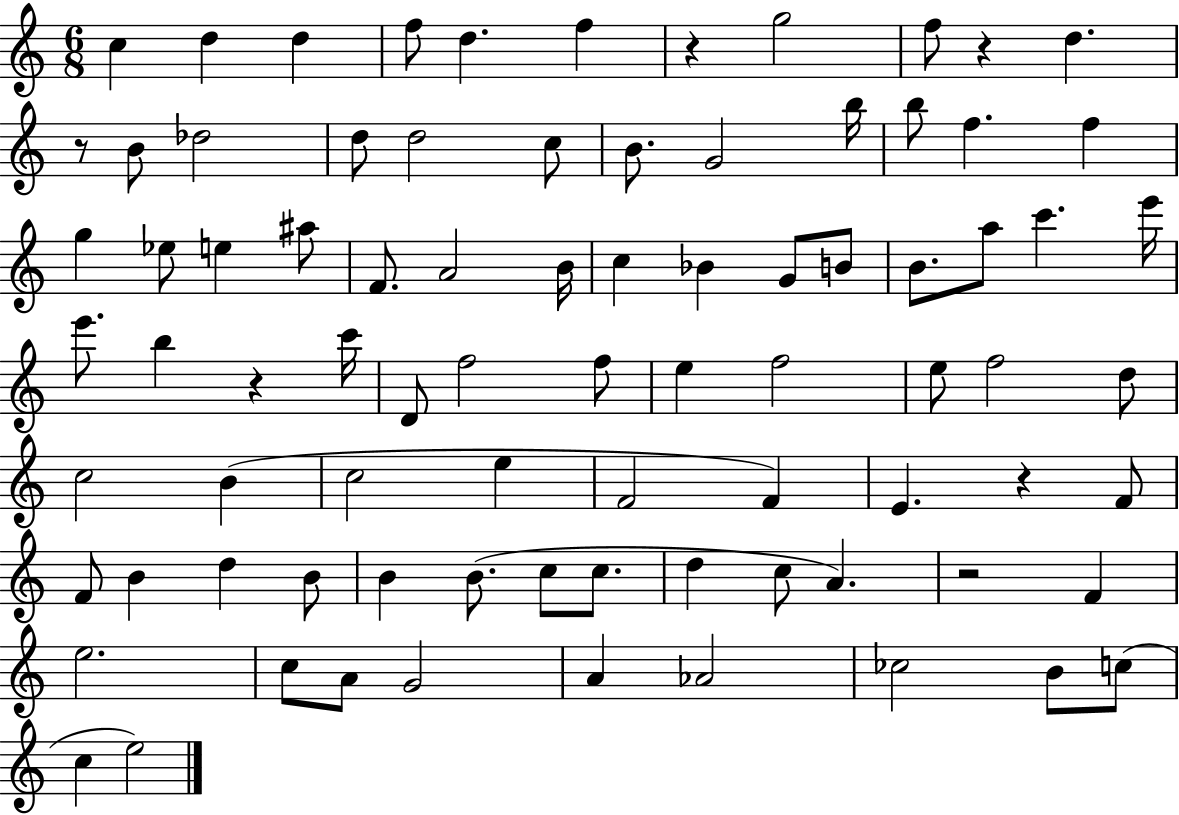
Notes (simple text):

C5/q D5/q D5/q F5/e D5/q. F5/q R/q G5/h F5/e R/q D5/q. R/e B4/e Db5/h D5/e D5/h C5/e B4/e. G4/h B5/s B5/e F5/q. F5/q G5/q Eb5/e E5/q A#5/e F4/e. A4/h B4/s C5/q Bb4/q G4/e B4/e B4/e. A5/e C6/q. E6/s E6/e. B5/q R/q C6/s D4/e F5/h F5/e E5/q F5/h E5/e F5/h D5/e C5/h B4/q C5/h E5/q F4/h F4/q E4/q. R/q F4/e F4/e B4/q D5/q B4/e B4/q B4/e. C5/e C5/e. D5/q C5/e A4/q. R/h F4/q E5/h. C5/e A4/e G4/h A4/q Ab4/h Cb5/h B4/e C5/e C5/q E5/h